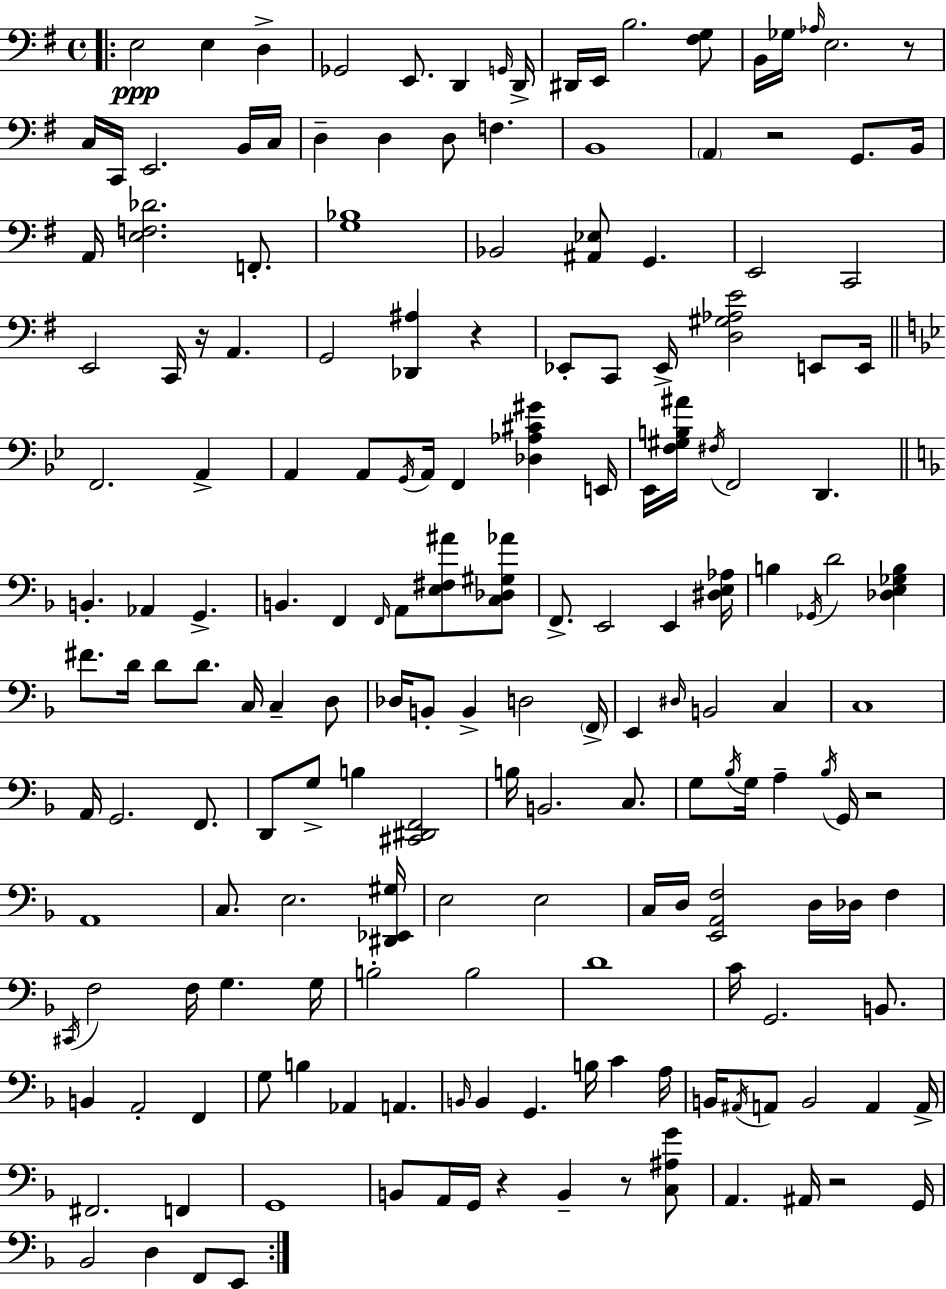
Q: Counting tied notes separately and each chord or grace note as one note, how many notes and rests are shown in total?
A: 178